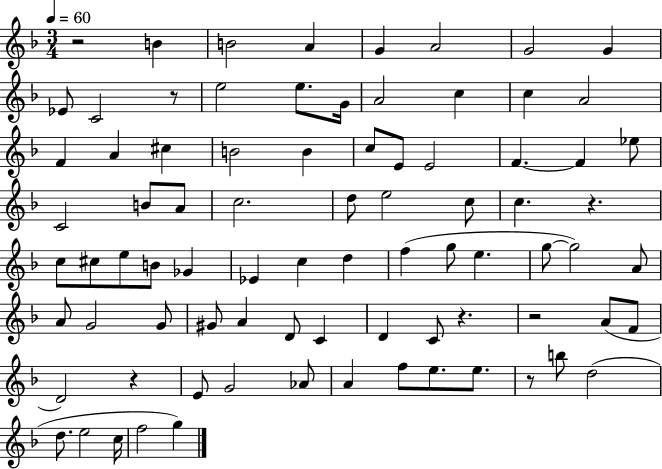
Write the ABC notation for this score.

X:1
T:
M:3/4
L:1/8
Q:1/4=60
K:F
z4 =B2 | =B4 A2 | G2 A4 | G4 G2 |
_E C4 z | e4 e3/2 G/2 | A4 c2 | c2 A4 |
F2 A2 ^c2 | =B4 =B2 | c E E4 | F3- F2 _e |
C4 =B A | c6 | d e4 c | c3 z3 |
c ^c e =B _G2 | _E2 c2 d2 | (f2 g e3 | g- g4) A |
A G4 G | ^G A2 D C2 | D2 C z3 | z4 (A F |
D4) z2 | E G4 _A | A2 f e3/2 e3/2 | z =b (d4 |
d3/2 e4 c/2 | f4 g2) |]